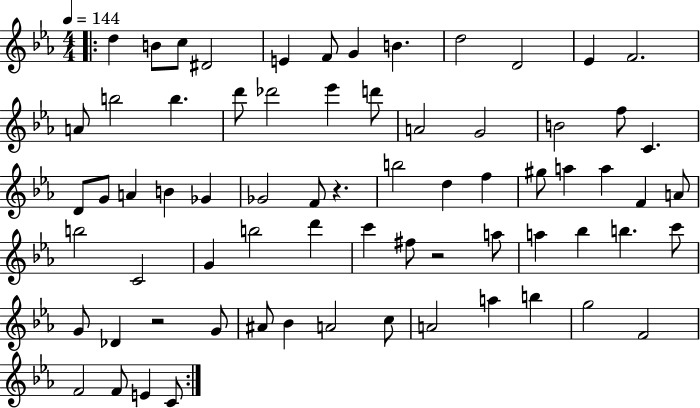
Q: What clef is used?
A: treble